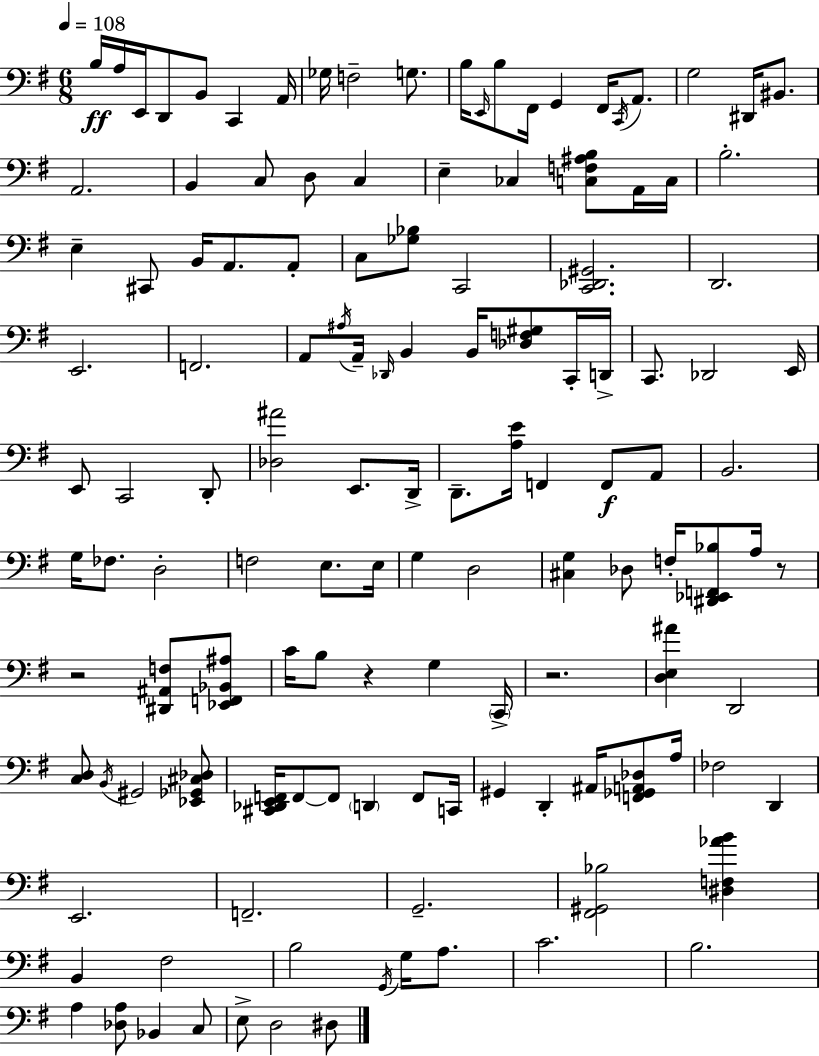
X:1
T:
M:6/8
L:1/8
Q:1/4=108
K:G clef=bass
!ff!B,/2 A,/2 E,,/2 D,, B,, C,,2 A,,/2 | _G,/2 !tenuto!=F,4 =G,3/2 | B,/2 {E,,/2} B, F,,/2 G,,2 F,,/2 {/C,,/2} A,,3/2 | G,4 ^D,,/2 ^B,,3/2 |
A,,6 | B,,2 C, D, C,2 | !tenuto!E,2 _C,2 [=C,=F,^A,B,] =A,,/2 =C,/2 | .B,6 |
!tenuto!E,2 ^C,, B,,/2 A,,3/2 .A,, | C, [_G,_B,] C,,4 | [C,,_D,,^G,,]6 | D,,6 |
E,,6 | =F,,6 | A,, {/^A,/2} !tenuto!=A,,/2 {_D,,/2} B,,2 B,,/2 [_D,=F,^G,] .C,,/2 !accent!=D,,/2 | C,,3/2 _D,,4 E,,/2 |
E,, C,,4 .D,, | [_D,^A]4 E,,3/2 !accent!=D,,/2 | !tenuto!D,,3/2 [A,E]/2 =F,,2 !f!=F,, A,, | B,,6 |
G,/2 _F,3/2 .D,4 | =F,4 E,3/2 E,/2 | G,2 D,4 | [^C,G,]2 _D, .=F,/2 [^D,,_E,,=F,,_B,] A,/2 z |
z4 [^D,,^A,,=F,] [_E,,=F,,_B,,^A,] | C/2 B, z2 G,2 !accent!C,,/2 | z6 | [D,E,^A]2 D,,4 |
[C,D,] {/B,,/2} ^G,,4 [_E,,_G,,^C,_D,] | [^C,,_D,,E,,=F,,]/2 =F,,- =F,, =D,,2 =F,, =C,,/2 | ^G,,2 .D,,2 ^A,,/2 [=F,,_G,,=A,,_D,] =A,/2 | _F,4 D,,2 |
E,,6 | !tenuto!=F,,6 | !tenuto!G,,6 | [F,,^G,,_B,]4 [^D,=F,_A=B]2 |
B,,2 F,4 | B,4 {/G,,/2} G,/2 A,3/2 | C6 | B,6 |
A,2 [_D,A,] _B,,2 C, | !accent!E, D,4 ^D, |]